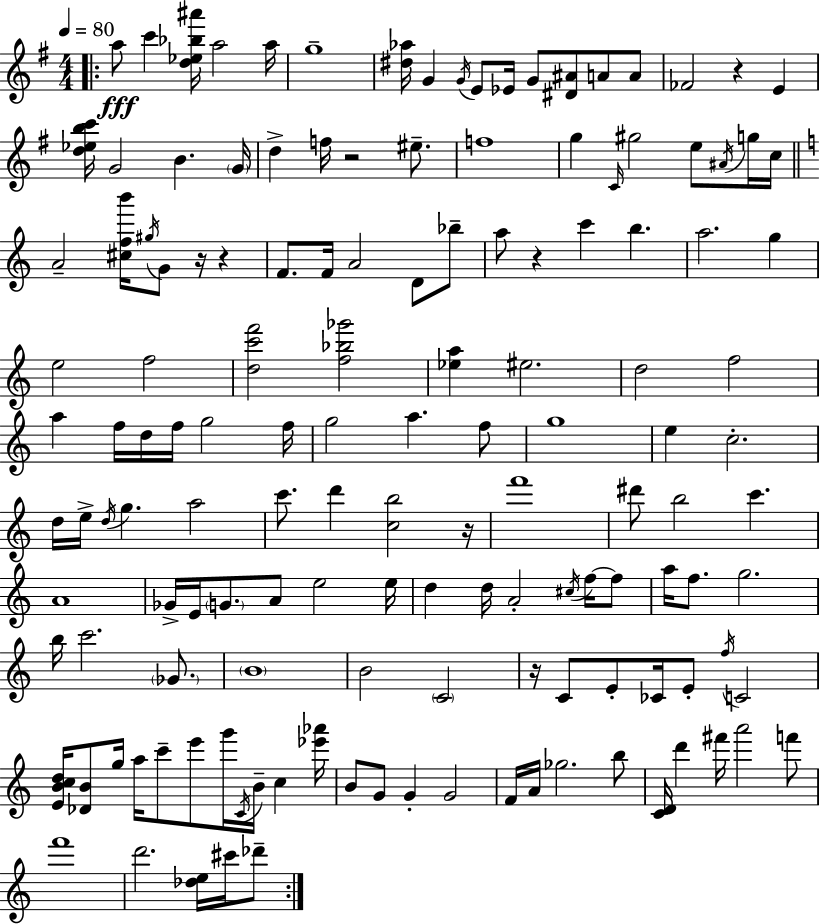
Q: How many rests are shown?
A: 7